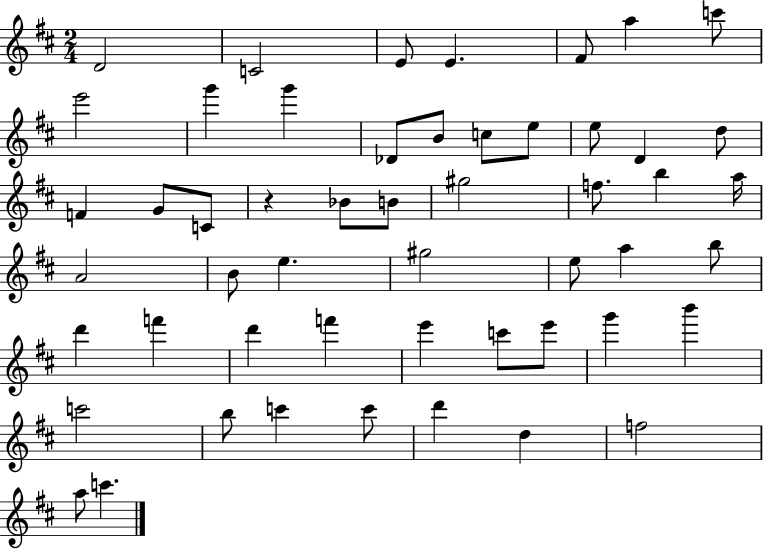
X:1
T:
M:2/4
L:1/8
K:D
D4 | =C4 | E E3 | F a2 =c' |
e'4 | g'2 g'2 | _D B =c e | e D2 d |
=F2 G =C | z2 _B =B | ^g4 | =f3/2 b2 a/2 |
A4 | B e3 | ^g4 | e a2 b |
d'2 =f'2 | d'2 =f'2 | e'2 =c' e' | g'2 b'2 |
=c'4 | b =c'2 =c' | d'2 d2 | =f4 |
a =c'3 |]